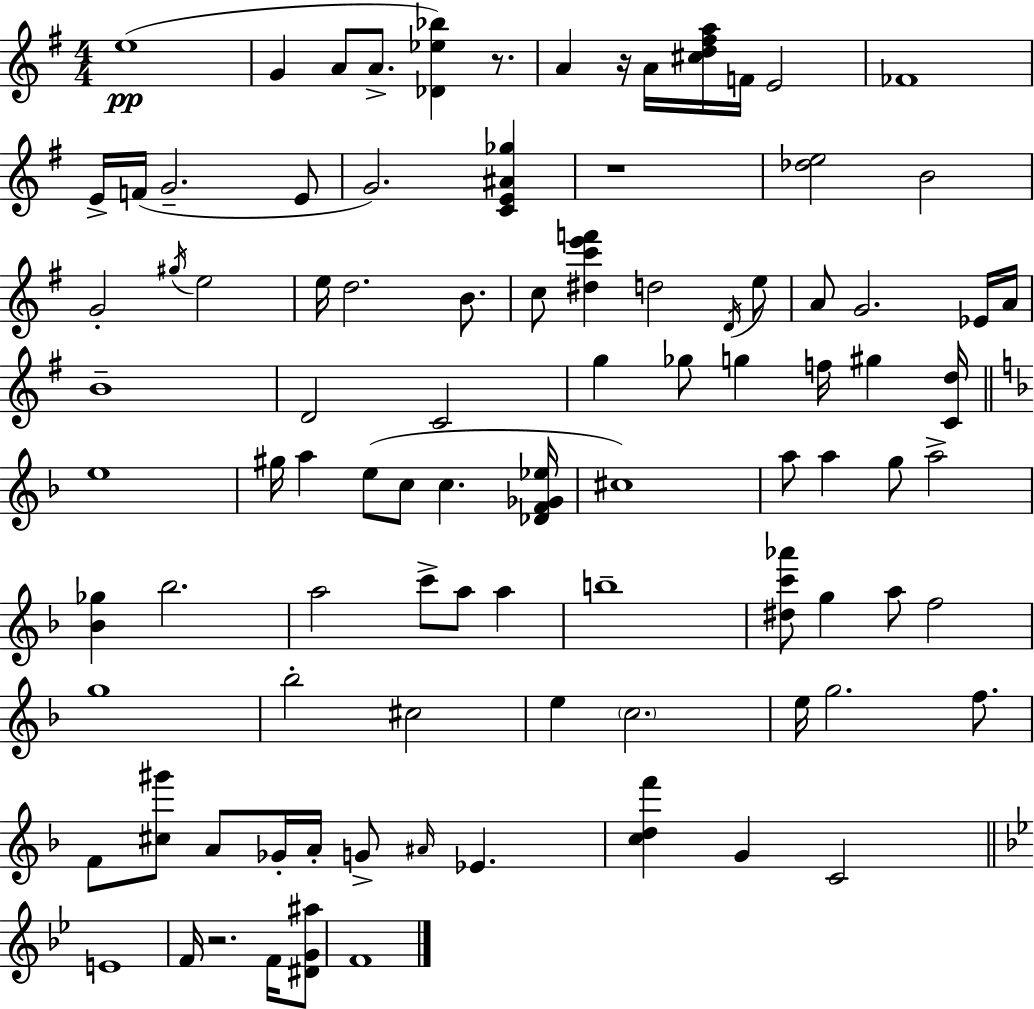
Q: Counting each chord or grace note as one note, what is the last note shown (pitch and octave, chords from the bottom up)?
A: F4